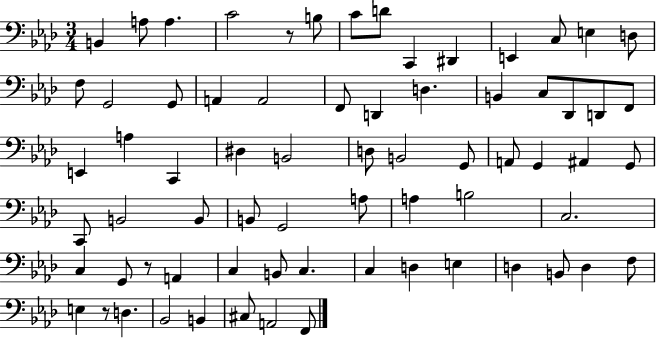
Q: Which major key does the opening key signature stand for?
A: Ab major